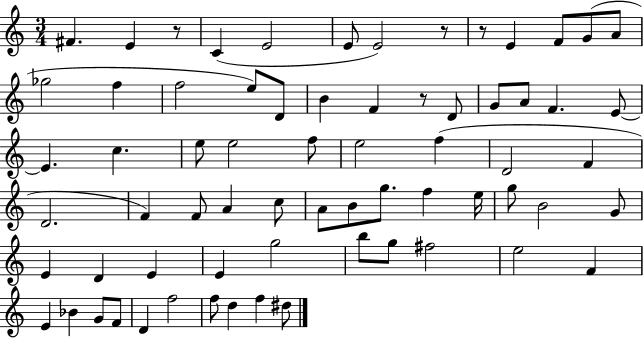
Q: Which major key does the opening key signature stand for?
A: C major